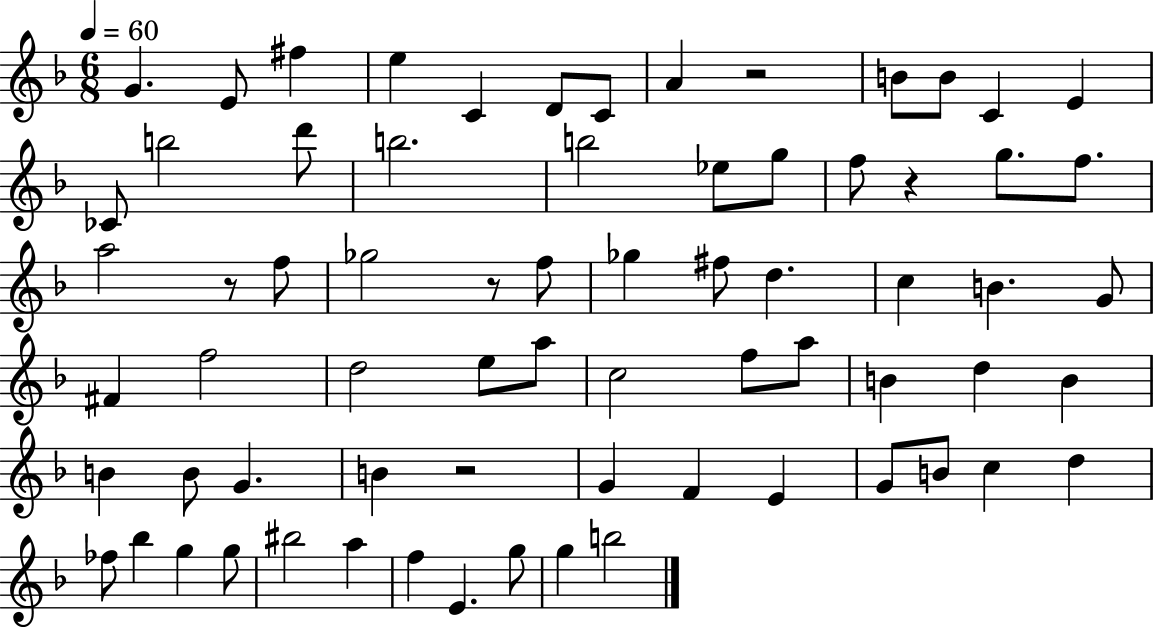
G4/q. E4/e F#5/q E5/q C4/q D4/e C4/e A4/q R/h B4/e B4/e C4/q E4/q Cb4/e B5/h D6/e B5/h. B5/h Eb5/e G5/e F5/e R/q G5/e. F5/e. A5/h R/e F5/e Gb5/h R/e F5/e Gb5/q F#5/e D5/q. C5/q B4/q. G4/e F#4/q F5/h D5/h E5/e A5/e C5/h F5/e A5/e B4/q D5/q B4/q B4/q B4/e G4/q. B4/q R/h G4/q F4/q E4/q G4/e B4/e C5/q D5/q Fb5/e Bb5/q G5/q G5/e B#5/h A5/q F5/q E4/q. G5/e G5/q B5/h